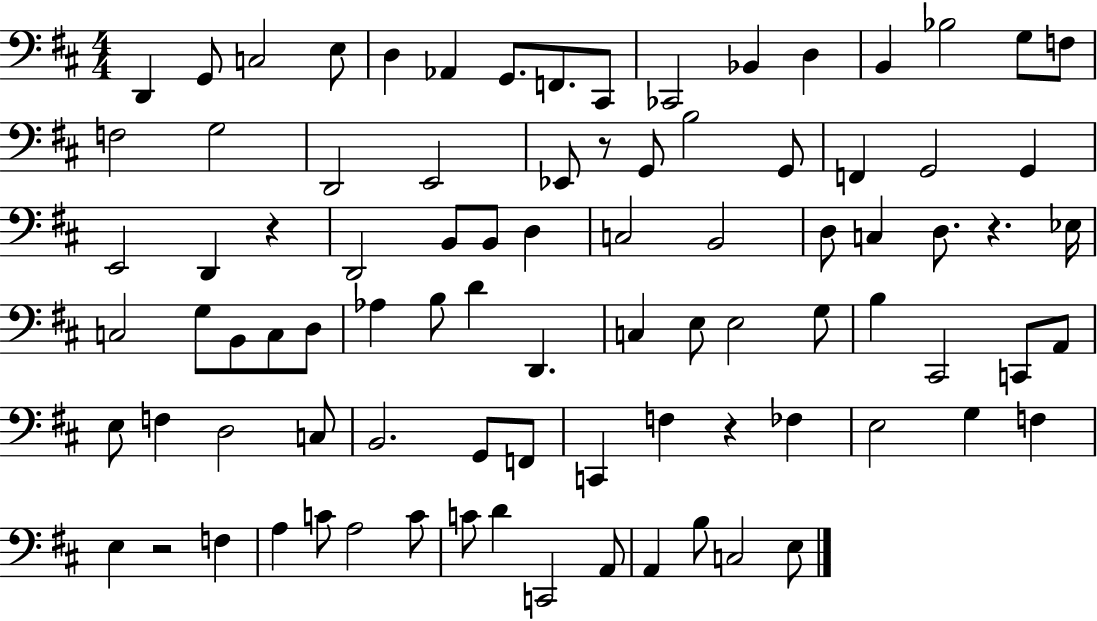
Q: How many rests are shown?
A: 5